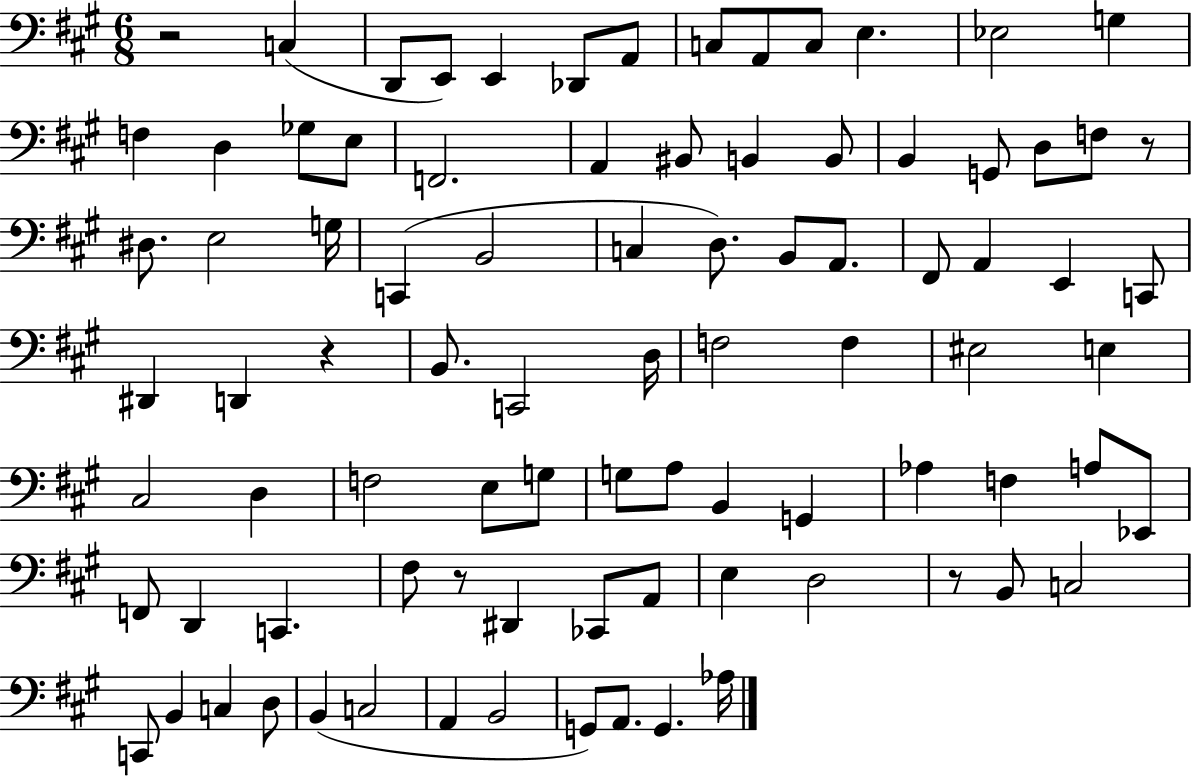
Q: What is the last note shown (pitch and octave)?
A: Ab3